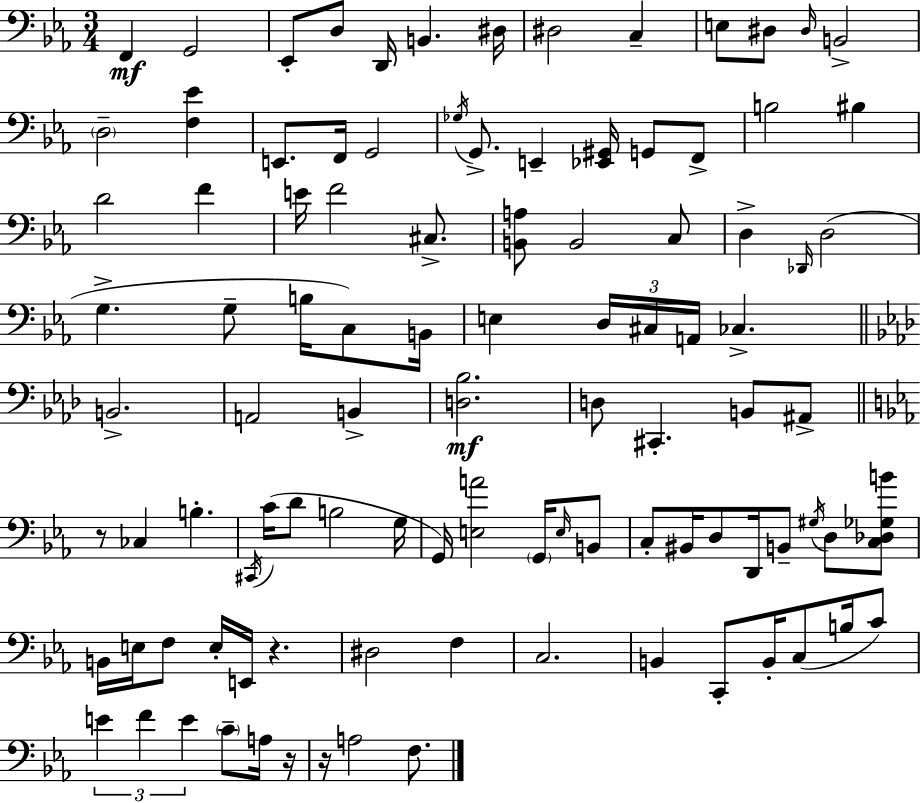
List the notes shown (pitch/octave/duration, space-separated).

F2/q G2/h Eb2/e D3/e D2/s B2/q. D#3/s D#3/h C3/q E3/e D#3/e {D#3/s} B2/h D3/h [F3,Eb4]/q E2/e. F2/s G2/h {Gb3/s} G2/e. E2/q [Eb2,G#2]/s G2/e F2/e B3/h B#3/q D4/h F4/q E4/s F4/h C#3/e. [B2,A3]/e B2/h C3/e D3/q {Db2/s} D3/h G3/q. G3/e B3/s C3/e B2/s E3/q 3(D3/s C#3/s A2/s) Cb3/q. B2/h. A2/h B2/q [D3,Bb3]/h. D3/e C#2/q. B2/e A#2/e R/e Cb3/q B3/q. {C#2/s} C4/s D4/e B3/h G3/s G2/s [E3,A4]/h G2/s {E3/s} B2/e C3/e B#2/s D3/e D2/s B2/e {G#3/s} D3/e [C3,Db3,Gb3,B4]/e B2/s E3/s F3/e E3/s E2/s R/q. D#3/h F3/q C3/h. B2/q C2/e B2/s C3/e B3/s C4/e 3(E4/q F4/q E4/q) C4/e A3/s R/s R/s A3/h F3/e.